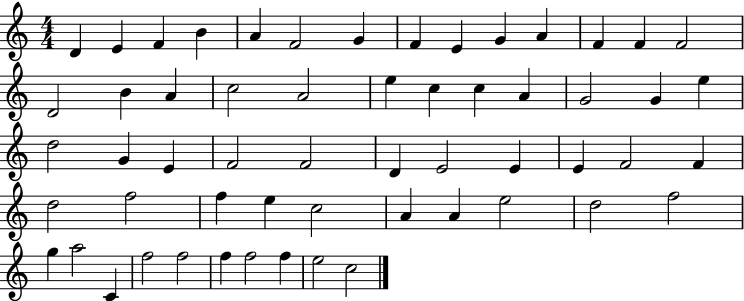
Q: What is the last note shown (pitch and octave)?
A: C5